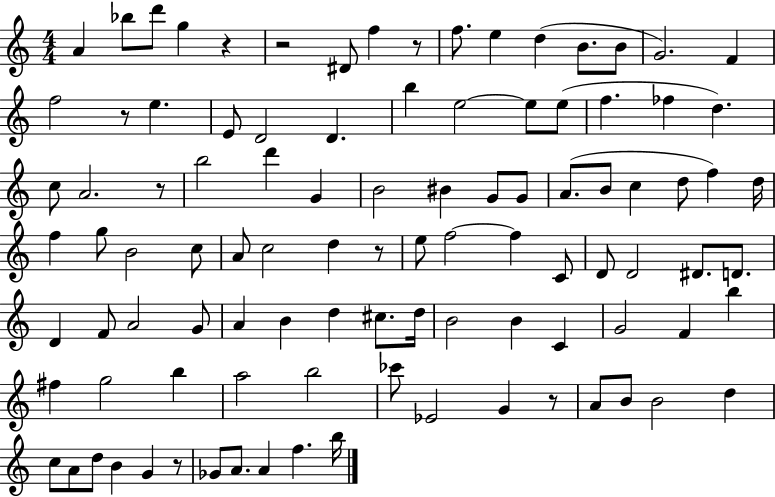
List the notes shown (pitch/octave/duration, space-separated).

A4/q Bb5/e D6/e G5/q R/q R/h D#4/e F5/q R/e F5/e. E5/q D5/q B4/e. B4/e G4/h. F4/q F5/h R/e E5/q. E4/e D4/h D4/q. B5/q E5/h E5/e E5/e F5/q. Fb5/q D5/q. C5/e A4/h. R/e B5/h D6/q G4/q B4/h B#4/q G4/e G4/e A4/e. B4/e C5/q D5/e F5/q D5/s F5/q G5/e B4/h C5/e A4/e C5/h D5/q R/e E5/e F5/h F5/q C4/e D4/e D4/h D#4/e. D4/e. D4/q F4/e A4/h G4/e A4/q B4/q D5/q C#5/e. D5/s B4/h B4/q C4/q G4/h F4/q B5/q F#5/q G5/h B5/q A5/h B5/h Cb6/e Eb4/h G4/q R/e A4/e B4/e B4/h D5/q C5/e A4/e D5/e B4/q G4/q R/e Gb4/e A4/e. A4/q F5/q. B5/s